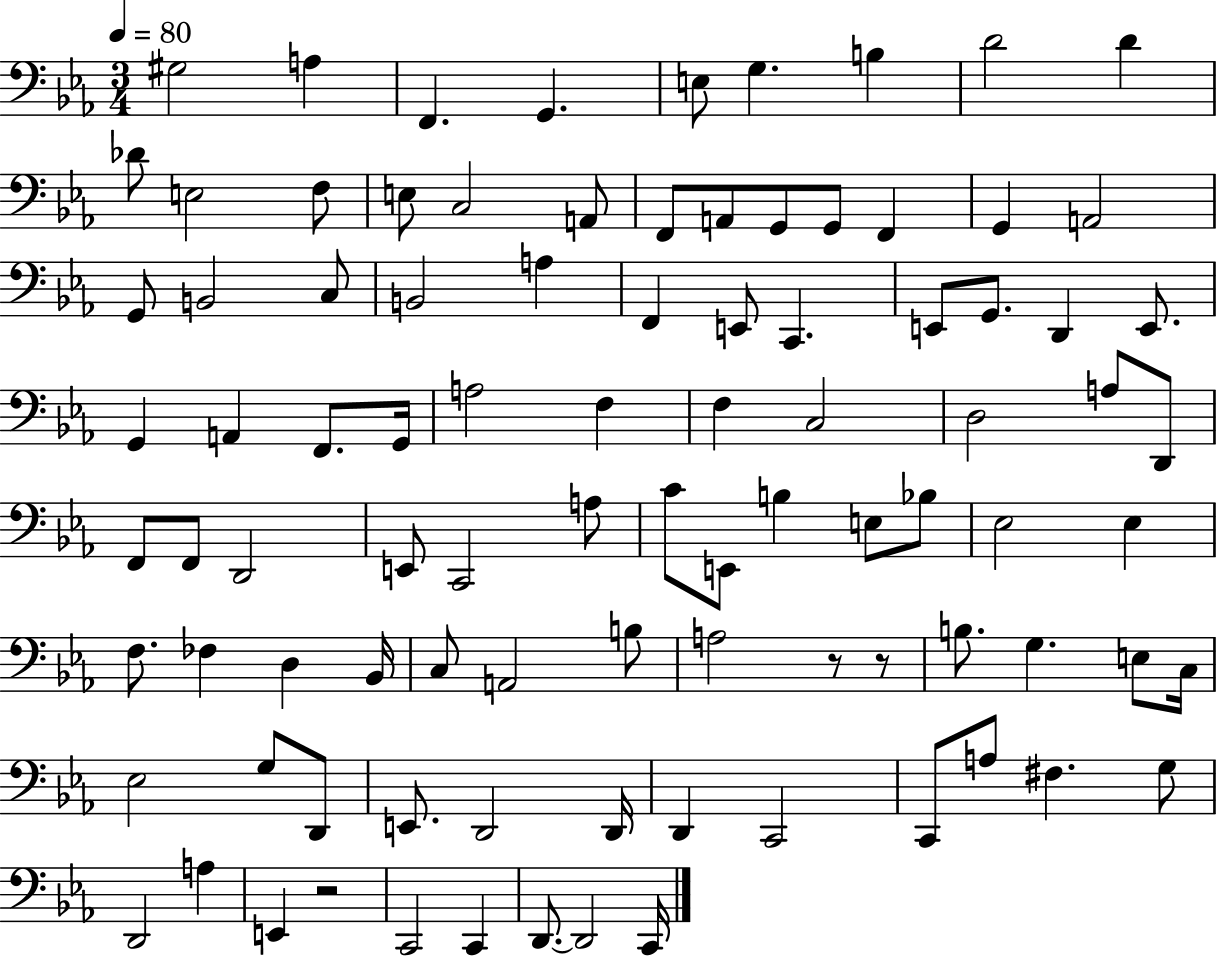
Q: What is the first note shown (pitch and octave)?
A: G#3